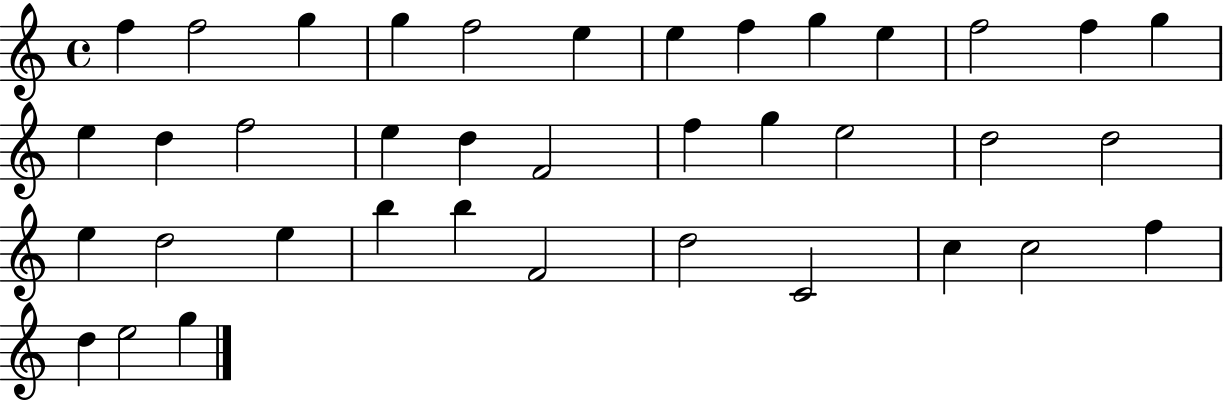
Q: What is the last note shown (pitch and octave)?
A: G5